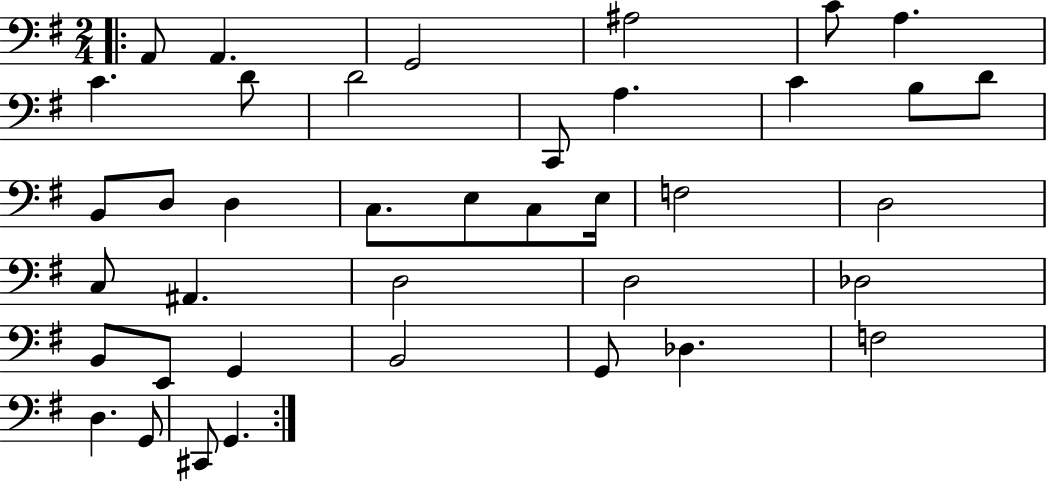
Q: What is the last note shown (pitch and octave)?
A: G2